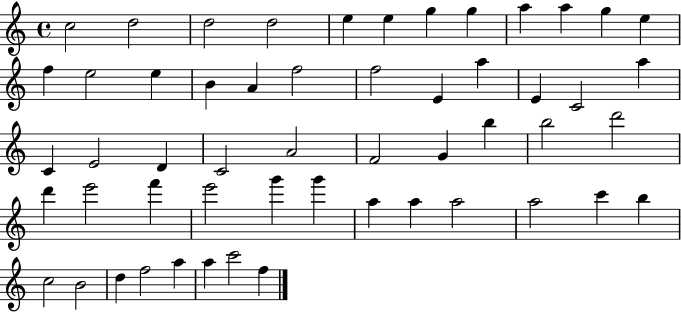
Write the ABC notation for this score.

X:1
T:
M:C
L:1/8
K:C
c4 d4 | d4 d4 | e2 e2 g2 g2 | a2 a2 g2 e2 |
f2 e4 e2 | B2 A2 f4 | f4 E2 a2 | E2 C4 a2 |
C2 E4 D2 | C4 A4 | F4 G2 b2 | b4 d'4 |
d'2 e'4 f'2 | e'4 g'2 g'2 | a2 a2 a4 | a4 c'2 b2 |
c4 B4 | d2 f4 a2 | a2 c'4 f2 |]